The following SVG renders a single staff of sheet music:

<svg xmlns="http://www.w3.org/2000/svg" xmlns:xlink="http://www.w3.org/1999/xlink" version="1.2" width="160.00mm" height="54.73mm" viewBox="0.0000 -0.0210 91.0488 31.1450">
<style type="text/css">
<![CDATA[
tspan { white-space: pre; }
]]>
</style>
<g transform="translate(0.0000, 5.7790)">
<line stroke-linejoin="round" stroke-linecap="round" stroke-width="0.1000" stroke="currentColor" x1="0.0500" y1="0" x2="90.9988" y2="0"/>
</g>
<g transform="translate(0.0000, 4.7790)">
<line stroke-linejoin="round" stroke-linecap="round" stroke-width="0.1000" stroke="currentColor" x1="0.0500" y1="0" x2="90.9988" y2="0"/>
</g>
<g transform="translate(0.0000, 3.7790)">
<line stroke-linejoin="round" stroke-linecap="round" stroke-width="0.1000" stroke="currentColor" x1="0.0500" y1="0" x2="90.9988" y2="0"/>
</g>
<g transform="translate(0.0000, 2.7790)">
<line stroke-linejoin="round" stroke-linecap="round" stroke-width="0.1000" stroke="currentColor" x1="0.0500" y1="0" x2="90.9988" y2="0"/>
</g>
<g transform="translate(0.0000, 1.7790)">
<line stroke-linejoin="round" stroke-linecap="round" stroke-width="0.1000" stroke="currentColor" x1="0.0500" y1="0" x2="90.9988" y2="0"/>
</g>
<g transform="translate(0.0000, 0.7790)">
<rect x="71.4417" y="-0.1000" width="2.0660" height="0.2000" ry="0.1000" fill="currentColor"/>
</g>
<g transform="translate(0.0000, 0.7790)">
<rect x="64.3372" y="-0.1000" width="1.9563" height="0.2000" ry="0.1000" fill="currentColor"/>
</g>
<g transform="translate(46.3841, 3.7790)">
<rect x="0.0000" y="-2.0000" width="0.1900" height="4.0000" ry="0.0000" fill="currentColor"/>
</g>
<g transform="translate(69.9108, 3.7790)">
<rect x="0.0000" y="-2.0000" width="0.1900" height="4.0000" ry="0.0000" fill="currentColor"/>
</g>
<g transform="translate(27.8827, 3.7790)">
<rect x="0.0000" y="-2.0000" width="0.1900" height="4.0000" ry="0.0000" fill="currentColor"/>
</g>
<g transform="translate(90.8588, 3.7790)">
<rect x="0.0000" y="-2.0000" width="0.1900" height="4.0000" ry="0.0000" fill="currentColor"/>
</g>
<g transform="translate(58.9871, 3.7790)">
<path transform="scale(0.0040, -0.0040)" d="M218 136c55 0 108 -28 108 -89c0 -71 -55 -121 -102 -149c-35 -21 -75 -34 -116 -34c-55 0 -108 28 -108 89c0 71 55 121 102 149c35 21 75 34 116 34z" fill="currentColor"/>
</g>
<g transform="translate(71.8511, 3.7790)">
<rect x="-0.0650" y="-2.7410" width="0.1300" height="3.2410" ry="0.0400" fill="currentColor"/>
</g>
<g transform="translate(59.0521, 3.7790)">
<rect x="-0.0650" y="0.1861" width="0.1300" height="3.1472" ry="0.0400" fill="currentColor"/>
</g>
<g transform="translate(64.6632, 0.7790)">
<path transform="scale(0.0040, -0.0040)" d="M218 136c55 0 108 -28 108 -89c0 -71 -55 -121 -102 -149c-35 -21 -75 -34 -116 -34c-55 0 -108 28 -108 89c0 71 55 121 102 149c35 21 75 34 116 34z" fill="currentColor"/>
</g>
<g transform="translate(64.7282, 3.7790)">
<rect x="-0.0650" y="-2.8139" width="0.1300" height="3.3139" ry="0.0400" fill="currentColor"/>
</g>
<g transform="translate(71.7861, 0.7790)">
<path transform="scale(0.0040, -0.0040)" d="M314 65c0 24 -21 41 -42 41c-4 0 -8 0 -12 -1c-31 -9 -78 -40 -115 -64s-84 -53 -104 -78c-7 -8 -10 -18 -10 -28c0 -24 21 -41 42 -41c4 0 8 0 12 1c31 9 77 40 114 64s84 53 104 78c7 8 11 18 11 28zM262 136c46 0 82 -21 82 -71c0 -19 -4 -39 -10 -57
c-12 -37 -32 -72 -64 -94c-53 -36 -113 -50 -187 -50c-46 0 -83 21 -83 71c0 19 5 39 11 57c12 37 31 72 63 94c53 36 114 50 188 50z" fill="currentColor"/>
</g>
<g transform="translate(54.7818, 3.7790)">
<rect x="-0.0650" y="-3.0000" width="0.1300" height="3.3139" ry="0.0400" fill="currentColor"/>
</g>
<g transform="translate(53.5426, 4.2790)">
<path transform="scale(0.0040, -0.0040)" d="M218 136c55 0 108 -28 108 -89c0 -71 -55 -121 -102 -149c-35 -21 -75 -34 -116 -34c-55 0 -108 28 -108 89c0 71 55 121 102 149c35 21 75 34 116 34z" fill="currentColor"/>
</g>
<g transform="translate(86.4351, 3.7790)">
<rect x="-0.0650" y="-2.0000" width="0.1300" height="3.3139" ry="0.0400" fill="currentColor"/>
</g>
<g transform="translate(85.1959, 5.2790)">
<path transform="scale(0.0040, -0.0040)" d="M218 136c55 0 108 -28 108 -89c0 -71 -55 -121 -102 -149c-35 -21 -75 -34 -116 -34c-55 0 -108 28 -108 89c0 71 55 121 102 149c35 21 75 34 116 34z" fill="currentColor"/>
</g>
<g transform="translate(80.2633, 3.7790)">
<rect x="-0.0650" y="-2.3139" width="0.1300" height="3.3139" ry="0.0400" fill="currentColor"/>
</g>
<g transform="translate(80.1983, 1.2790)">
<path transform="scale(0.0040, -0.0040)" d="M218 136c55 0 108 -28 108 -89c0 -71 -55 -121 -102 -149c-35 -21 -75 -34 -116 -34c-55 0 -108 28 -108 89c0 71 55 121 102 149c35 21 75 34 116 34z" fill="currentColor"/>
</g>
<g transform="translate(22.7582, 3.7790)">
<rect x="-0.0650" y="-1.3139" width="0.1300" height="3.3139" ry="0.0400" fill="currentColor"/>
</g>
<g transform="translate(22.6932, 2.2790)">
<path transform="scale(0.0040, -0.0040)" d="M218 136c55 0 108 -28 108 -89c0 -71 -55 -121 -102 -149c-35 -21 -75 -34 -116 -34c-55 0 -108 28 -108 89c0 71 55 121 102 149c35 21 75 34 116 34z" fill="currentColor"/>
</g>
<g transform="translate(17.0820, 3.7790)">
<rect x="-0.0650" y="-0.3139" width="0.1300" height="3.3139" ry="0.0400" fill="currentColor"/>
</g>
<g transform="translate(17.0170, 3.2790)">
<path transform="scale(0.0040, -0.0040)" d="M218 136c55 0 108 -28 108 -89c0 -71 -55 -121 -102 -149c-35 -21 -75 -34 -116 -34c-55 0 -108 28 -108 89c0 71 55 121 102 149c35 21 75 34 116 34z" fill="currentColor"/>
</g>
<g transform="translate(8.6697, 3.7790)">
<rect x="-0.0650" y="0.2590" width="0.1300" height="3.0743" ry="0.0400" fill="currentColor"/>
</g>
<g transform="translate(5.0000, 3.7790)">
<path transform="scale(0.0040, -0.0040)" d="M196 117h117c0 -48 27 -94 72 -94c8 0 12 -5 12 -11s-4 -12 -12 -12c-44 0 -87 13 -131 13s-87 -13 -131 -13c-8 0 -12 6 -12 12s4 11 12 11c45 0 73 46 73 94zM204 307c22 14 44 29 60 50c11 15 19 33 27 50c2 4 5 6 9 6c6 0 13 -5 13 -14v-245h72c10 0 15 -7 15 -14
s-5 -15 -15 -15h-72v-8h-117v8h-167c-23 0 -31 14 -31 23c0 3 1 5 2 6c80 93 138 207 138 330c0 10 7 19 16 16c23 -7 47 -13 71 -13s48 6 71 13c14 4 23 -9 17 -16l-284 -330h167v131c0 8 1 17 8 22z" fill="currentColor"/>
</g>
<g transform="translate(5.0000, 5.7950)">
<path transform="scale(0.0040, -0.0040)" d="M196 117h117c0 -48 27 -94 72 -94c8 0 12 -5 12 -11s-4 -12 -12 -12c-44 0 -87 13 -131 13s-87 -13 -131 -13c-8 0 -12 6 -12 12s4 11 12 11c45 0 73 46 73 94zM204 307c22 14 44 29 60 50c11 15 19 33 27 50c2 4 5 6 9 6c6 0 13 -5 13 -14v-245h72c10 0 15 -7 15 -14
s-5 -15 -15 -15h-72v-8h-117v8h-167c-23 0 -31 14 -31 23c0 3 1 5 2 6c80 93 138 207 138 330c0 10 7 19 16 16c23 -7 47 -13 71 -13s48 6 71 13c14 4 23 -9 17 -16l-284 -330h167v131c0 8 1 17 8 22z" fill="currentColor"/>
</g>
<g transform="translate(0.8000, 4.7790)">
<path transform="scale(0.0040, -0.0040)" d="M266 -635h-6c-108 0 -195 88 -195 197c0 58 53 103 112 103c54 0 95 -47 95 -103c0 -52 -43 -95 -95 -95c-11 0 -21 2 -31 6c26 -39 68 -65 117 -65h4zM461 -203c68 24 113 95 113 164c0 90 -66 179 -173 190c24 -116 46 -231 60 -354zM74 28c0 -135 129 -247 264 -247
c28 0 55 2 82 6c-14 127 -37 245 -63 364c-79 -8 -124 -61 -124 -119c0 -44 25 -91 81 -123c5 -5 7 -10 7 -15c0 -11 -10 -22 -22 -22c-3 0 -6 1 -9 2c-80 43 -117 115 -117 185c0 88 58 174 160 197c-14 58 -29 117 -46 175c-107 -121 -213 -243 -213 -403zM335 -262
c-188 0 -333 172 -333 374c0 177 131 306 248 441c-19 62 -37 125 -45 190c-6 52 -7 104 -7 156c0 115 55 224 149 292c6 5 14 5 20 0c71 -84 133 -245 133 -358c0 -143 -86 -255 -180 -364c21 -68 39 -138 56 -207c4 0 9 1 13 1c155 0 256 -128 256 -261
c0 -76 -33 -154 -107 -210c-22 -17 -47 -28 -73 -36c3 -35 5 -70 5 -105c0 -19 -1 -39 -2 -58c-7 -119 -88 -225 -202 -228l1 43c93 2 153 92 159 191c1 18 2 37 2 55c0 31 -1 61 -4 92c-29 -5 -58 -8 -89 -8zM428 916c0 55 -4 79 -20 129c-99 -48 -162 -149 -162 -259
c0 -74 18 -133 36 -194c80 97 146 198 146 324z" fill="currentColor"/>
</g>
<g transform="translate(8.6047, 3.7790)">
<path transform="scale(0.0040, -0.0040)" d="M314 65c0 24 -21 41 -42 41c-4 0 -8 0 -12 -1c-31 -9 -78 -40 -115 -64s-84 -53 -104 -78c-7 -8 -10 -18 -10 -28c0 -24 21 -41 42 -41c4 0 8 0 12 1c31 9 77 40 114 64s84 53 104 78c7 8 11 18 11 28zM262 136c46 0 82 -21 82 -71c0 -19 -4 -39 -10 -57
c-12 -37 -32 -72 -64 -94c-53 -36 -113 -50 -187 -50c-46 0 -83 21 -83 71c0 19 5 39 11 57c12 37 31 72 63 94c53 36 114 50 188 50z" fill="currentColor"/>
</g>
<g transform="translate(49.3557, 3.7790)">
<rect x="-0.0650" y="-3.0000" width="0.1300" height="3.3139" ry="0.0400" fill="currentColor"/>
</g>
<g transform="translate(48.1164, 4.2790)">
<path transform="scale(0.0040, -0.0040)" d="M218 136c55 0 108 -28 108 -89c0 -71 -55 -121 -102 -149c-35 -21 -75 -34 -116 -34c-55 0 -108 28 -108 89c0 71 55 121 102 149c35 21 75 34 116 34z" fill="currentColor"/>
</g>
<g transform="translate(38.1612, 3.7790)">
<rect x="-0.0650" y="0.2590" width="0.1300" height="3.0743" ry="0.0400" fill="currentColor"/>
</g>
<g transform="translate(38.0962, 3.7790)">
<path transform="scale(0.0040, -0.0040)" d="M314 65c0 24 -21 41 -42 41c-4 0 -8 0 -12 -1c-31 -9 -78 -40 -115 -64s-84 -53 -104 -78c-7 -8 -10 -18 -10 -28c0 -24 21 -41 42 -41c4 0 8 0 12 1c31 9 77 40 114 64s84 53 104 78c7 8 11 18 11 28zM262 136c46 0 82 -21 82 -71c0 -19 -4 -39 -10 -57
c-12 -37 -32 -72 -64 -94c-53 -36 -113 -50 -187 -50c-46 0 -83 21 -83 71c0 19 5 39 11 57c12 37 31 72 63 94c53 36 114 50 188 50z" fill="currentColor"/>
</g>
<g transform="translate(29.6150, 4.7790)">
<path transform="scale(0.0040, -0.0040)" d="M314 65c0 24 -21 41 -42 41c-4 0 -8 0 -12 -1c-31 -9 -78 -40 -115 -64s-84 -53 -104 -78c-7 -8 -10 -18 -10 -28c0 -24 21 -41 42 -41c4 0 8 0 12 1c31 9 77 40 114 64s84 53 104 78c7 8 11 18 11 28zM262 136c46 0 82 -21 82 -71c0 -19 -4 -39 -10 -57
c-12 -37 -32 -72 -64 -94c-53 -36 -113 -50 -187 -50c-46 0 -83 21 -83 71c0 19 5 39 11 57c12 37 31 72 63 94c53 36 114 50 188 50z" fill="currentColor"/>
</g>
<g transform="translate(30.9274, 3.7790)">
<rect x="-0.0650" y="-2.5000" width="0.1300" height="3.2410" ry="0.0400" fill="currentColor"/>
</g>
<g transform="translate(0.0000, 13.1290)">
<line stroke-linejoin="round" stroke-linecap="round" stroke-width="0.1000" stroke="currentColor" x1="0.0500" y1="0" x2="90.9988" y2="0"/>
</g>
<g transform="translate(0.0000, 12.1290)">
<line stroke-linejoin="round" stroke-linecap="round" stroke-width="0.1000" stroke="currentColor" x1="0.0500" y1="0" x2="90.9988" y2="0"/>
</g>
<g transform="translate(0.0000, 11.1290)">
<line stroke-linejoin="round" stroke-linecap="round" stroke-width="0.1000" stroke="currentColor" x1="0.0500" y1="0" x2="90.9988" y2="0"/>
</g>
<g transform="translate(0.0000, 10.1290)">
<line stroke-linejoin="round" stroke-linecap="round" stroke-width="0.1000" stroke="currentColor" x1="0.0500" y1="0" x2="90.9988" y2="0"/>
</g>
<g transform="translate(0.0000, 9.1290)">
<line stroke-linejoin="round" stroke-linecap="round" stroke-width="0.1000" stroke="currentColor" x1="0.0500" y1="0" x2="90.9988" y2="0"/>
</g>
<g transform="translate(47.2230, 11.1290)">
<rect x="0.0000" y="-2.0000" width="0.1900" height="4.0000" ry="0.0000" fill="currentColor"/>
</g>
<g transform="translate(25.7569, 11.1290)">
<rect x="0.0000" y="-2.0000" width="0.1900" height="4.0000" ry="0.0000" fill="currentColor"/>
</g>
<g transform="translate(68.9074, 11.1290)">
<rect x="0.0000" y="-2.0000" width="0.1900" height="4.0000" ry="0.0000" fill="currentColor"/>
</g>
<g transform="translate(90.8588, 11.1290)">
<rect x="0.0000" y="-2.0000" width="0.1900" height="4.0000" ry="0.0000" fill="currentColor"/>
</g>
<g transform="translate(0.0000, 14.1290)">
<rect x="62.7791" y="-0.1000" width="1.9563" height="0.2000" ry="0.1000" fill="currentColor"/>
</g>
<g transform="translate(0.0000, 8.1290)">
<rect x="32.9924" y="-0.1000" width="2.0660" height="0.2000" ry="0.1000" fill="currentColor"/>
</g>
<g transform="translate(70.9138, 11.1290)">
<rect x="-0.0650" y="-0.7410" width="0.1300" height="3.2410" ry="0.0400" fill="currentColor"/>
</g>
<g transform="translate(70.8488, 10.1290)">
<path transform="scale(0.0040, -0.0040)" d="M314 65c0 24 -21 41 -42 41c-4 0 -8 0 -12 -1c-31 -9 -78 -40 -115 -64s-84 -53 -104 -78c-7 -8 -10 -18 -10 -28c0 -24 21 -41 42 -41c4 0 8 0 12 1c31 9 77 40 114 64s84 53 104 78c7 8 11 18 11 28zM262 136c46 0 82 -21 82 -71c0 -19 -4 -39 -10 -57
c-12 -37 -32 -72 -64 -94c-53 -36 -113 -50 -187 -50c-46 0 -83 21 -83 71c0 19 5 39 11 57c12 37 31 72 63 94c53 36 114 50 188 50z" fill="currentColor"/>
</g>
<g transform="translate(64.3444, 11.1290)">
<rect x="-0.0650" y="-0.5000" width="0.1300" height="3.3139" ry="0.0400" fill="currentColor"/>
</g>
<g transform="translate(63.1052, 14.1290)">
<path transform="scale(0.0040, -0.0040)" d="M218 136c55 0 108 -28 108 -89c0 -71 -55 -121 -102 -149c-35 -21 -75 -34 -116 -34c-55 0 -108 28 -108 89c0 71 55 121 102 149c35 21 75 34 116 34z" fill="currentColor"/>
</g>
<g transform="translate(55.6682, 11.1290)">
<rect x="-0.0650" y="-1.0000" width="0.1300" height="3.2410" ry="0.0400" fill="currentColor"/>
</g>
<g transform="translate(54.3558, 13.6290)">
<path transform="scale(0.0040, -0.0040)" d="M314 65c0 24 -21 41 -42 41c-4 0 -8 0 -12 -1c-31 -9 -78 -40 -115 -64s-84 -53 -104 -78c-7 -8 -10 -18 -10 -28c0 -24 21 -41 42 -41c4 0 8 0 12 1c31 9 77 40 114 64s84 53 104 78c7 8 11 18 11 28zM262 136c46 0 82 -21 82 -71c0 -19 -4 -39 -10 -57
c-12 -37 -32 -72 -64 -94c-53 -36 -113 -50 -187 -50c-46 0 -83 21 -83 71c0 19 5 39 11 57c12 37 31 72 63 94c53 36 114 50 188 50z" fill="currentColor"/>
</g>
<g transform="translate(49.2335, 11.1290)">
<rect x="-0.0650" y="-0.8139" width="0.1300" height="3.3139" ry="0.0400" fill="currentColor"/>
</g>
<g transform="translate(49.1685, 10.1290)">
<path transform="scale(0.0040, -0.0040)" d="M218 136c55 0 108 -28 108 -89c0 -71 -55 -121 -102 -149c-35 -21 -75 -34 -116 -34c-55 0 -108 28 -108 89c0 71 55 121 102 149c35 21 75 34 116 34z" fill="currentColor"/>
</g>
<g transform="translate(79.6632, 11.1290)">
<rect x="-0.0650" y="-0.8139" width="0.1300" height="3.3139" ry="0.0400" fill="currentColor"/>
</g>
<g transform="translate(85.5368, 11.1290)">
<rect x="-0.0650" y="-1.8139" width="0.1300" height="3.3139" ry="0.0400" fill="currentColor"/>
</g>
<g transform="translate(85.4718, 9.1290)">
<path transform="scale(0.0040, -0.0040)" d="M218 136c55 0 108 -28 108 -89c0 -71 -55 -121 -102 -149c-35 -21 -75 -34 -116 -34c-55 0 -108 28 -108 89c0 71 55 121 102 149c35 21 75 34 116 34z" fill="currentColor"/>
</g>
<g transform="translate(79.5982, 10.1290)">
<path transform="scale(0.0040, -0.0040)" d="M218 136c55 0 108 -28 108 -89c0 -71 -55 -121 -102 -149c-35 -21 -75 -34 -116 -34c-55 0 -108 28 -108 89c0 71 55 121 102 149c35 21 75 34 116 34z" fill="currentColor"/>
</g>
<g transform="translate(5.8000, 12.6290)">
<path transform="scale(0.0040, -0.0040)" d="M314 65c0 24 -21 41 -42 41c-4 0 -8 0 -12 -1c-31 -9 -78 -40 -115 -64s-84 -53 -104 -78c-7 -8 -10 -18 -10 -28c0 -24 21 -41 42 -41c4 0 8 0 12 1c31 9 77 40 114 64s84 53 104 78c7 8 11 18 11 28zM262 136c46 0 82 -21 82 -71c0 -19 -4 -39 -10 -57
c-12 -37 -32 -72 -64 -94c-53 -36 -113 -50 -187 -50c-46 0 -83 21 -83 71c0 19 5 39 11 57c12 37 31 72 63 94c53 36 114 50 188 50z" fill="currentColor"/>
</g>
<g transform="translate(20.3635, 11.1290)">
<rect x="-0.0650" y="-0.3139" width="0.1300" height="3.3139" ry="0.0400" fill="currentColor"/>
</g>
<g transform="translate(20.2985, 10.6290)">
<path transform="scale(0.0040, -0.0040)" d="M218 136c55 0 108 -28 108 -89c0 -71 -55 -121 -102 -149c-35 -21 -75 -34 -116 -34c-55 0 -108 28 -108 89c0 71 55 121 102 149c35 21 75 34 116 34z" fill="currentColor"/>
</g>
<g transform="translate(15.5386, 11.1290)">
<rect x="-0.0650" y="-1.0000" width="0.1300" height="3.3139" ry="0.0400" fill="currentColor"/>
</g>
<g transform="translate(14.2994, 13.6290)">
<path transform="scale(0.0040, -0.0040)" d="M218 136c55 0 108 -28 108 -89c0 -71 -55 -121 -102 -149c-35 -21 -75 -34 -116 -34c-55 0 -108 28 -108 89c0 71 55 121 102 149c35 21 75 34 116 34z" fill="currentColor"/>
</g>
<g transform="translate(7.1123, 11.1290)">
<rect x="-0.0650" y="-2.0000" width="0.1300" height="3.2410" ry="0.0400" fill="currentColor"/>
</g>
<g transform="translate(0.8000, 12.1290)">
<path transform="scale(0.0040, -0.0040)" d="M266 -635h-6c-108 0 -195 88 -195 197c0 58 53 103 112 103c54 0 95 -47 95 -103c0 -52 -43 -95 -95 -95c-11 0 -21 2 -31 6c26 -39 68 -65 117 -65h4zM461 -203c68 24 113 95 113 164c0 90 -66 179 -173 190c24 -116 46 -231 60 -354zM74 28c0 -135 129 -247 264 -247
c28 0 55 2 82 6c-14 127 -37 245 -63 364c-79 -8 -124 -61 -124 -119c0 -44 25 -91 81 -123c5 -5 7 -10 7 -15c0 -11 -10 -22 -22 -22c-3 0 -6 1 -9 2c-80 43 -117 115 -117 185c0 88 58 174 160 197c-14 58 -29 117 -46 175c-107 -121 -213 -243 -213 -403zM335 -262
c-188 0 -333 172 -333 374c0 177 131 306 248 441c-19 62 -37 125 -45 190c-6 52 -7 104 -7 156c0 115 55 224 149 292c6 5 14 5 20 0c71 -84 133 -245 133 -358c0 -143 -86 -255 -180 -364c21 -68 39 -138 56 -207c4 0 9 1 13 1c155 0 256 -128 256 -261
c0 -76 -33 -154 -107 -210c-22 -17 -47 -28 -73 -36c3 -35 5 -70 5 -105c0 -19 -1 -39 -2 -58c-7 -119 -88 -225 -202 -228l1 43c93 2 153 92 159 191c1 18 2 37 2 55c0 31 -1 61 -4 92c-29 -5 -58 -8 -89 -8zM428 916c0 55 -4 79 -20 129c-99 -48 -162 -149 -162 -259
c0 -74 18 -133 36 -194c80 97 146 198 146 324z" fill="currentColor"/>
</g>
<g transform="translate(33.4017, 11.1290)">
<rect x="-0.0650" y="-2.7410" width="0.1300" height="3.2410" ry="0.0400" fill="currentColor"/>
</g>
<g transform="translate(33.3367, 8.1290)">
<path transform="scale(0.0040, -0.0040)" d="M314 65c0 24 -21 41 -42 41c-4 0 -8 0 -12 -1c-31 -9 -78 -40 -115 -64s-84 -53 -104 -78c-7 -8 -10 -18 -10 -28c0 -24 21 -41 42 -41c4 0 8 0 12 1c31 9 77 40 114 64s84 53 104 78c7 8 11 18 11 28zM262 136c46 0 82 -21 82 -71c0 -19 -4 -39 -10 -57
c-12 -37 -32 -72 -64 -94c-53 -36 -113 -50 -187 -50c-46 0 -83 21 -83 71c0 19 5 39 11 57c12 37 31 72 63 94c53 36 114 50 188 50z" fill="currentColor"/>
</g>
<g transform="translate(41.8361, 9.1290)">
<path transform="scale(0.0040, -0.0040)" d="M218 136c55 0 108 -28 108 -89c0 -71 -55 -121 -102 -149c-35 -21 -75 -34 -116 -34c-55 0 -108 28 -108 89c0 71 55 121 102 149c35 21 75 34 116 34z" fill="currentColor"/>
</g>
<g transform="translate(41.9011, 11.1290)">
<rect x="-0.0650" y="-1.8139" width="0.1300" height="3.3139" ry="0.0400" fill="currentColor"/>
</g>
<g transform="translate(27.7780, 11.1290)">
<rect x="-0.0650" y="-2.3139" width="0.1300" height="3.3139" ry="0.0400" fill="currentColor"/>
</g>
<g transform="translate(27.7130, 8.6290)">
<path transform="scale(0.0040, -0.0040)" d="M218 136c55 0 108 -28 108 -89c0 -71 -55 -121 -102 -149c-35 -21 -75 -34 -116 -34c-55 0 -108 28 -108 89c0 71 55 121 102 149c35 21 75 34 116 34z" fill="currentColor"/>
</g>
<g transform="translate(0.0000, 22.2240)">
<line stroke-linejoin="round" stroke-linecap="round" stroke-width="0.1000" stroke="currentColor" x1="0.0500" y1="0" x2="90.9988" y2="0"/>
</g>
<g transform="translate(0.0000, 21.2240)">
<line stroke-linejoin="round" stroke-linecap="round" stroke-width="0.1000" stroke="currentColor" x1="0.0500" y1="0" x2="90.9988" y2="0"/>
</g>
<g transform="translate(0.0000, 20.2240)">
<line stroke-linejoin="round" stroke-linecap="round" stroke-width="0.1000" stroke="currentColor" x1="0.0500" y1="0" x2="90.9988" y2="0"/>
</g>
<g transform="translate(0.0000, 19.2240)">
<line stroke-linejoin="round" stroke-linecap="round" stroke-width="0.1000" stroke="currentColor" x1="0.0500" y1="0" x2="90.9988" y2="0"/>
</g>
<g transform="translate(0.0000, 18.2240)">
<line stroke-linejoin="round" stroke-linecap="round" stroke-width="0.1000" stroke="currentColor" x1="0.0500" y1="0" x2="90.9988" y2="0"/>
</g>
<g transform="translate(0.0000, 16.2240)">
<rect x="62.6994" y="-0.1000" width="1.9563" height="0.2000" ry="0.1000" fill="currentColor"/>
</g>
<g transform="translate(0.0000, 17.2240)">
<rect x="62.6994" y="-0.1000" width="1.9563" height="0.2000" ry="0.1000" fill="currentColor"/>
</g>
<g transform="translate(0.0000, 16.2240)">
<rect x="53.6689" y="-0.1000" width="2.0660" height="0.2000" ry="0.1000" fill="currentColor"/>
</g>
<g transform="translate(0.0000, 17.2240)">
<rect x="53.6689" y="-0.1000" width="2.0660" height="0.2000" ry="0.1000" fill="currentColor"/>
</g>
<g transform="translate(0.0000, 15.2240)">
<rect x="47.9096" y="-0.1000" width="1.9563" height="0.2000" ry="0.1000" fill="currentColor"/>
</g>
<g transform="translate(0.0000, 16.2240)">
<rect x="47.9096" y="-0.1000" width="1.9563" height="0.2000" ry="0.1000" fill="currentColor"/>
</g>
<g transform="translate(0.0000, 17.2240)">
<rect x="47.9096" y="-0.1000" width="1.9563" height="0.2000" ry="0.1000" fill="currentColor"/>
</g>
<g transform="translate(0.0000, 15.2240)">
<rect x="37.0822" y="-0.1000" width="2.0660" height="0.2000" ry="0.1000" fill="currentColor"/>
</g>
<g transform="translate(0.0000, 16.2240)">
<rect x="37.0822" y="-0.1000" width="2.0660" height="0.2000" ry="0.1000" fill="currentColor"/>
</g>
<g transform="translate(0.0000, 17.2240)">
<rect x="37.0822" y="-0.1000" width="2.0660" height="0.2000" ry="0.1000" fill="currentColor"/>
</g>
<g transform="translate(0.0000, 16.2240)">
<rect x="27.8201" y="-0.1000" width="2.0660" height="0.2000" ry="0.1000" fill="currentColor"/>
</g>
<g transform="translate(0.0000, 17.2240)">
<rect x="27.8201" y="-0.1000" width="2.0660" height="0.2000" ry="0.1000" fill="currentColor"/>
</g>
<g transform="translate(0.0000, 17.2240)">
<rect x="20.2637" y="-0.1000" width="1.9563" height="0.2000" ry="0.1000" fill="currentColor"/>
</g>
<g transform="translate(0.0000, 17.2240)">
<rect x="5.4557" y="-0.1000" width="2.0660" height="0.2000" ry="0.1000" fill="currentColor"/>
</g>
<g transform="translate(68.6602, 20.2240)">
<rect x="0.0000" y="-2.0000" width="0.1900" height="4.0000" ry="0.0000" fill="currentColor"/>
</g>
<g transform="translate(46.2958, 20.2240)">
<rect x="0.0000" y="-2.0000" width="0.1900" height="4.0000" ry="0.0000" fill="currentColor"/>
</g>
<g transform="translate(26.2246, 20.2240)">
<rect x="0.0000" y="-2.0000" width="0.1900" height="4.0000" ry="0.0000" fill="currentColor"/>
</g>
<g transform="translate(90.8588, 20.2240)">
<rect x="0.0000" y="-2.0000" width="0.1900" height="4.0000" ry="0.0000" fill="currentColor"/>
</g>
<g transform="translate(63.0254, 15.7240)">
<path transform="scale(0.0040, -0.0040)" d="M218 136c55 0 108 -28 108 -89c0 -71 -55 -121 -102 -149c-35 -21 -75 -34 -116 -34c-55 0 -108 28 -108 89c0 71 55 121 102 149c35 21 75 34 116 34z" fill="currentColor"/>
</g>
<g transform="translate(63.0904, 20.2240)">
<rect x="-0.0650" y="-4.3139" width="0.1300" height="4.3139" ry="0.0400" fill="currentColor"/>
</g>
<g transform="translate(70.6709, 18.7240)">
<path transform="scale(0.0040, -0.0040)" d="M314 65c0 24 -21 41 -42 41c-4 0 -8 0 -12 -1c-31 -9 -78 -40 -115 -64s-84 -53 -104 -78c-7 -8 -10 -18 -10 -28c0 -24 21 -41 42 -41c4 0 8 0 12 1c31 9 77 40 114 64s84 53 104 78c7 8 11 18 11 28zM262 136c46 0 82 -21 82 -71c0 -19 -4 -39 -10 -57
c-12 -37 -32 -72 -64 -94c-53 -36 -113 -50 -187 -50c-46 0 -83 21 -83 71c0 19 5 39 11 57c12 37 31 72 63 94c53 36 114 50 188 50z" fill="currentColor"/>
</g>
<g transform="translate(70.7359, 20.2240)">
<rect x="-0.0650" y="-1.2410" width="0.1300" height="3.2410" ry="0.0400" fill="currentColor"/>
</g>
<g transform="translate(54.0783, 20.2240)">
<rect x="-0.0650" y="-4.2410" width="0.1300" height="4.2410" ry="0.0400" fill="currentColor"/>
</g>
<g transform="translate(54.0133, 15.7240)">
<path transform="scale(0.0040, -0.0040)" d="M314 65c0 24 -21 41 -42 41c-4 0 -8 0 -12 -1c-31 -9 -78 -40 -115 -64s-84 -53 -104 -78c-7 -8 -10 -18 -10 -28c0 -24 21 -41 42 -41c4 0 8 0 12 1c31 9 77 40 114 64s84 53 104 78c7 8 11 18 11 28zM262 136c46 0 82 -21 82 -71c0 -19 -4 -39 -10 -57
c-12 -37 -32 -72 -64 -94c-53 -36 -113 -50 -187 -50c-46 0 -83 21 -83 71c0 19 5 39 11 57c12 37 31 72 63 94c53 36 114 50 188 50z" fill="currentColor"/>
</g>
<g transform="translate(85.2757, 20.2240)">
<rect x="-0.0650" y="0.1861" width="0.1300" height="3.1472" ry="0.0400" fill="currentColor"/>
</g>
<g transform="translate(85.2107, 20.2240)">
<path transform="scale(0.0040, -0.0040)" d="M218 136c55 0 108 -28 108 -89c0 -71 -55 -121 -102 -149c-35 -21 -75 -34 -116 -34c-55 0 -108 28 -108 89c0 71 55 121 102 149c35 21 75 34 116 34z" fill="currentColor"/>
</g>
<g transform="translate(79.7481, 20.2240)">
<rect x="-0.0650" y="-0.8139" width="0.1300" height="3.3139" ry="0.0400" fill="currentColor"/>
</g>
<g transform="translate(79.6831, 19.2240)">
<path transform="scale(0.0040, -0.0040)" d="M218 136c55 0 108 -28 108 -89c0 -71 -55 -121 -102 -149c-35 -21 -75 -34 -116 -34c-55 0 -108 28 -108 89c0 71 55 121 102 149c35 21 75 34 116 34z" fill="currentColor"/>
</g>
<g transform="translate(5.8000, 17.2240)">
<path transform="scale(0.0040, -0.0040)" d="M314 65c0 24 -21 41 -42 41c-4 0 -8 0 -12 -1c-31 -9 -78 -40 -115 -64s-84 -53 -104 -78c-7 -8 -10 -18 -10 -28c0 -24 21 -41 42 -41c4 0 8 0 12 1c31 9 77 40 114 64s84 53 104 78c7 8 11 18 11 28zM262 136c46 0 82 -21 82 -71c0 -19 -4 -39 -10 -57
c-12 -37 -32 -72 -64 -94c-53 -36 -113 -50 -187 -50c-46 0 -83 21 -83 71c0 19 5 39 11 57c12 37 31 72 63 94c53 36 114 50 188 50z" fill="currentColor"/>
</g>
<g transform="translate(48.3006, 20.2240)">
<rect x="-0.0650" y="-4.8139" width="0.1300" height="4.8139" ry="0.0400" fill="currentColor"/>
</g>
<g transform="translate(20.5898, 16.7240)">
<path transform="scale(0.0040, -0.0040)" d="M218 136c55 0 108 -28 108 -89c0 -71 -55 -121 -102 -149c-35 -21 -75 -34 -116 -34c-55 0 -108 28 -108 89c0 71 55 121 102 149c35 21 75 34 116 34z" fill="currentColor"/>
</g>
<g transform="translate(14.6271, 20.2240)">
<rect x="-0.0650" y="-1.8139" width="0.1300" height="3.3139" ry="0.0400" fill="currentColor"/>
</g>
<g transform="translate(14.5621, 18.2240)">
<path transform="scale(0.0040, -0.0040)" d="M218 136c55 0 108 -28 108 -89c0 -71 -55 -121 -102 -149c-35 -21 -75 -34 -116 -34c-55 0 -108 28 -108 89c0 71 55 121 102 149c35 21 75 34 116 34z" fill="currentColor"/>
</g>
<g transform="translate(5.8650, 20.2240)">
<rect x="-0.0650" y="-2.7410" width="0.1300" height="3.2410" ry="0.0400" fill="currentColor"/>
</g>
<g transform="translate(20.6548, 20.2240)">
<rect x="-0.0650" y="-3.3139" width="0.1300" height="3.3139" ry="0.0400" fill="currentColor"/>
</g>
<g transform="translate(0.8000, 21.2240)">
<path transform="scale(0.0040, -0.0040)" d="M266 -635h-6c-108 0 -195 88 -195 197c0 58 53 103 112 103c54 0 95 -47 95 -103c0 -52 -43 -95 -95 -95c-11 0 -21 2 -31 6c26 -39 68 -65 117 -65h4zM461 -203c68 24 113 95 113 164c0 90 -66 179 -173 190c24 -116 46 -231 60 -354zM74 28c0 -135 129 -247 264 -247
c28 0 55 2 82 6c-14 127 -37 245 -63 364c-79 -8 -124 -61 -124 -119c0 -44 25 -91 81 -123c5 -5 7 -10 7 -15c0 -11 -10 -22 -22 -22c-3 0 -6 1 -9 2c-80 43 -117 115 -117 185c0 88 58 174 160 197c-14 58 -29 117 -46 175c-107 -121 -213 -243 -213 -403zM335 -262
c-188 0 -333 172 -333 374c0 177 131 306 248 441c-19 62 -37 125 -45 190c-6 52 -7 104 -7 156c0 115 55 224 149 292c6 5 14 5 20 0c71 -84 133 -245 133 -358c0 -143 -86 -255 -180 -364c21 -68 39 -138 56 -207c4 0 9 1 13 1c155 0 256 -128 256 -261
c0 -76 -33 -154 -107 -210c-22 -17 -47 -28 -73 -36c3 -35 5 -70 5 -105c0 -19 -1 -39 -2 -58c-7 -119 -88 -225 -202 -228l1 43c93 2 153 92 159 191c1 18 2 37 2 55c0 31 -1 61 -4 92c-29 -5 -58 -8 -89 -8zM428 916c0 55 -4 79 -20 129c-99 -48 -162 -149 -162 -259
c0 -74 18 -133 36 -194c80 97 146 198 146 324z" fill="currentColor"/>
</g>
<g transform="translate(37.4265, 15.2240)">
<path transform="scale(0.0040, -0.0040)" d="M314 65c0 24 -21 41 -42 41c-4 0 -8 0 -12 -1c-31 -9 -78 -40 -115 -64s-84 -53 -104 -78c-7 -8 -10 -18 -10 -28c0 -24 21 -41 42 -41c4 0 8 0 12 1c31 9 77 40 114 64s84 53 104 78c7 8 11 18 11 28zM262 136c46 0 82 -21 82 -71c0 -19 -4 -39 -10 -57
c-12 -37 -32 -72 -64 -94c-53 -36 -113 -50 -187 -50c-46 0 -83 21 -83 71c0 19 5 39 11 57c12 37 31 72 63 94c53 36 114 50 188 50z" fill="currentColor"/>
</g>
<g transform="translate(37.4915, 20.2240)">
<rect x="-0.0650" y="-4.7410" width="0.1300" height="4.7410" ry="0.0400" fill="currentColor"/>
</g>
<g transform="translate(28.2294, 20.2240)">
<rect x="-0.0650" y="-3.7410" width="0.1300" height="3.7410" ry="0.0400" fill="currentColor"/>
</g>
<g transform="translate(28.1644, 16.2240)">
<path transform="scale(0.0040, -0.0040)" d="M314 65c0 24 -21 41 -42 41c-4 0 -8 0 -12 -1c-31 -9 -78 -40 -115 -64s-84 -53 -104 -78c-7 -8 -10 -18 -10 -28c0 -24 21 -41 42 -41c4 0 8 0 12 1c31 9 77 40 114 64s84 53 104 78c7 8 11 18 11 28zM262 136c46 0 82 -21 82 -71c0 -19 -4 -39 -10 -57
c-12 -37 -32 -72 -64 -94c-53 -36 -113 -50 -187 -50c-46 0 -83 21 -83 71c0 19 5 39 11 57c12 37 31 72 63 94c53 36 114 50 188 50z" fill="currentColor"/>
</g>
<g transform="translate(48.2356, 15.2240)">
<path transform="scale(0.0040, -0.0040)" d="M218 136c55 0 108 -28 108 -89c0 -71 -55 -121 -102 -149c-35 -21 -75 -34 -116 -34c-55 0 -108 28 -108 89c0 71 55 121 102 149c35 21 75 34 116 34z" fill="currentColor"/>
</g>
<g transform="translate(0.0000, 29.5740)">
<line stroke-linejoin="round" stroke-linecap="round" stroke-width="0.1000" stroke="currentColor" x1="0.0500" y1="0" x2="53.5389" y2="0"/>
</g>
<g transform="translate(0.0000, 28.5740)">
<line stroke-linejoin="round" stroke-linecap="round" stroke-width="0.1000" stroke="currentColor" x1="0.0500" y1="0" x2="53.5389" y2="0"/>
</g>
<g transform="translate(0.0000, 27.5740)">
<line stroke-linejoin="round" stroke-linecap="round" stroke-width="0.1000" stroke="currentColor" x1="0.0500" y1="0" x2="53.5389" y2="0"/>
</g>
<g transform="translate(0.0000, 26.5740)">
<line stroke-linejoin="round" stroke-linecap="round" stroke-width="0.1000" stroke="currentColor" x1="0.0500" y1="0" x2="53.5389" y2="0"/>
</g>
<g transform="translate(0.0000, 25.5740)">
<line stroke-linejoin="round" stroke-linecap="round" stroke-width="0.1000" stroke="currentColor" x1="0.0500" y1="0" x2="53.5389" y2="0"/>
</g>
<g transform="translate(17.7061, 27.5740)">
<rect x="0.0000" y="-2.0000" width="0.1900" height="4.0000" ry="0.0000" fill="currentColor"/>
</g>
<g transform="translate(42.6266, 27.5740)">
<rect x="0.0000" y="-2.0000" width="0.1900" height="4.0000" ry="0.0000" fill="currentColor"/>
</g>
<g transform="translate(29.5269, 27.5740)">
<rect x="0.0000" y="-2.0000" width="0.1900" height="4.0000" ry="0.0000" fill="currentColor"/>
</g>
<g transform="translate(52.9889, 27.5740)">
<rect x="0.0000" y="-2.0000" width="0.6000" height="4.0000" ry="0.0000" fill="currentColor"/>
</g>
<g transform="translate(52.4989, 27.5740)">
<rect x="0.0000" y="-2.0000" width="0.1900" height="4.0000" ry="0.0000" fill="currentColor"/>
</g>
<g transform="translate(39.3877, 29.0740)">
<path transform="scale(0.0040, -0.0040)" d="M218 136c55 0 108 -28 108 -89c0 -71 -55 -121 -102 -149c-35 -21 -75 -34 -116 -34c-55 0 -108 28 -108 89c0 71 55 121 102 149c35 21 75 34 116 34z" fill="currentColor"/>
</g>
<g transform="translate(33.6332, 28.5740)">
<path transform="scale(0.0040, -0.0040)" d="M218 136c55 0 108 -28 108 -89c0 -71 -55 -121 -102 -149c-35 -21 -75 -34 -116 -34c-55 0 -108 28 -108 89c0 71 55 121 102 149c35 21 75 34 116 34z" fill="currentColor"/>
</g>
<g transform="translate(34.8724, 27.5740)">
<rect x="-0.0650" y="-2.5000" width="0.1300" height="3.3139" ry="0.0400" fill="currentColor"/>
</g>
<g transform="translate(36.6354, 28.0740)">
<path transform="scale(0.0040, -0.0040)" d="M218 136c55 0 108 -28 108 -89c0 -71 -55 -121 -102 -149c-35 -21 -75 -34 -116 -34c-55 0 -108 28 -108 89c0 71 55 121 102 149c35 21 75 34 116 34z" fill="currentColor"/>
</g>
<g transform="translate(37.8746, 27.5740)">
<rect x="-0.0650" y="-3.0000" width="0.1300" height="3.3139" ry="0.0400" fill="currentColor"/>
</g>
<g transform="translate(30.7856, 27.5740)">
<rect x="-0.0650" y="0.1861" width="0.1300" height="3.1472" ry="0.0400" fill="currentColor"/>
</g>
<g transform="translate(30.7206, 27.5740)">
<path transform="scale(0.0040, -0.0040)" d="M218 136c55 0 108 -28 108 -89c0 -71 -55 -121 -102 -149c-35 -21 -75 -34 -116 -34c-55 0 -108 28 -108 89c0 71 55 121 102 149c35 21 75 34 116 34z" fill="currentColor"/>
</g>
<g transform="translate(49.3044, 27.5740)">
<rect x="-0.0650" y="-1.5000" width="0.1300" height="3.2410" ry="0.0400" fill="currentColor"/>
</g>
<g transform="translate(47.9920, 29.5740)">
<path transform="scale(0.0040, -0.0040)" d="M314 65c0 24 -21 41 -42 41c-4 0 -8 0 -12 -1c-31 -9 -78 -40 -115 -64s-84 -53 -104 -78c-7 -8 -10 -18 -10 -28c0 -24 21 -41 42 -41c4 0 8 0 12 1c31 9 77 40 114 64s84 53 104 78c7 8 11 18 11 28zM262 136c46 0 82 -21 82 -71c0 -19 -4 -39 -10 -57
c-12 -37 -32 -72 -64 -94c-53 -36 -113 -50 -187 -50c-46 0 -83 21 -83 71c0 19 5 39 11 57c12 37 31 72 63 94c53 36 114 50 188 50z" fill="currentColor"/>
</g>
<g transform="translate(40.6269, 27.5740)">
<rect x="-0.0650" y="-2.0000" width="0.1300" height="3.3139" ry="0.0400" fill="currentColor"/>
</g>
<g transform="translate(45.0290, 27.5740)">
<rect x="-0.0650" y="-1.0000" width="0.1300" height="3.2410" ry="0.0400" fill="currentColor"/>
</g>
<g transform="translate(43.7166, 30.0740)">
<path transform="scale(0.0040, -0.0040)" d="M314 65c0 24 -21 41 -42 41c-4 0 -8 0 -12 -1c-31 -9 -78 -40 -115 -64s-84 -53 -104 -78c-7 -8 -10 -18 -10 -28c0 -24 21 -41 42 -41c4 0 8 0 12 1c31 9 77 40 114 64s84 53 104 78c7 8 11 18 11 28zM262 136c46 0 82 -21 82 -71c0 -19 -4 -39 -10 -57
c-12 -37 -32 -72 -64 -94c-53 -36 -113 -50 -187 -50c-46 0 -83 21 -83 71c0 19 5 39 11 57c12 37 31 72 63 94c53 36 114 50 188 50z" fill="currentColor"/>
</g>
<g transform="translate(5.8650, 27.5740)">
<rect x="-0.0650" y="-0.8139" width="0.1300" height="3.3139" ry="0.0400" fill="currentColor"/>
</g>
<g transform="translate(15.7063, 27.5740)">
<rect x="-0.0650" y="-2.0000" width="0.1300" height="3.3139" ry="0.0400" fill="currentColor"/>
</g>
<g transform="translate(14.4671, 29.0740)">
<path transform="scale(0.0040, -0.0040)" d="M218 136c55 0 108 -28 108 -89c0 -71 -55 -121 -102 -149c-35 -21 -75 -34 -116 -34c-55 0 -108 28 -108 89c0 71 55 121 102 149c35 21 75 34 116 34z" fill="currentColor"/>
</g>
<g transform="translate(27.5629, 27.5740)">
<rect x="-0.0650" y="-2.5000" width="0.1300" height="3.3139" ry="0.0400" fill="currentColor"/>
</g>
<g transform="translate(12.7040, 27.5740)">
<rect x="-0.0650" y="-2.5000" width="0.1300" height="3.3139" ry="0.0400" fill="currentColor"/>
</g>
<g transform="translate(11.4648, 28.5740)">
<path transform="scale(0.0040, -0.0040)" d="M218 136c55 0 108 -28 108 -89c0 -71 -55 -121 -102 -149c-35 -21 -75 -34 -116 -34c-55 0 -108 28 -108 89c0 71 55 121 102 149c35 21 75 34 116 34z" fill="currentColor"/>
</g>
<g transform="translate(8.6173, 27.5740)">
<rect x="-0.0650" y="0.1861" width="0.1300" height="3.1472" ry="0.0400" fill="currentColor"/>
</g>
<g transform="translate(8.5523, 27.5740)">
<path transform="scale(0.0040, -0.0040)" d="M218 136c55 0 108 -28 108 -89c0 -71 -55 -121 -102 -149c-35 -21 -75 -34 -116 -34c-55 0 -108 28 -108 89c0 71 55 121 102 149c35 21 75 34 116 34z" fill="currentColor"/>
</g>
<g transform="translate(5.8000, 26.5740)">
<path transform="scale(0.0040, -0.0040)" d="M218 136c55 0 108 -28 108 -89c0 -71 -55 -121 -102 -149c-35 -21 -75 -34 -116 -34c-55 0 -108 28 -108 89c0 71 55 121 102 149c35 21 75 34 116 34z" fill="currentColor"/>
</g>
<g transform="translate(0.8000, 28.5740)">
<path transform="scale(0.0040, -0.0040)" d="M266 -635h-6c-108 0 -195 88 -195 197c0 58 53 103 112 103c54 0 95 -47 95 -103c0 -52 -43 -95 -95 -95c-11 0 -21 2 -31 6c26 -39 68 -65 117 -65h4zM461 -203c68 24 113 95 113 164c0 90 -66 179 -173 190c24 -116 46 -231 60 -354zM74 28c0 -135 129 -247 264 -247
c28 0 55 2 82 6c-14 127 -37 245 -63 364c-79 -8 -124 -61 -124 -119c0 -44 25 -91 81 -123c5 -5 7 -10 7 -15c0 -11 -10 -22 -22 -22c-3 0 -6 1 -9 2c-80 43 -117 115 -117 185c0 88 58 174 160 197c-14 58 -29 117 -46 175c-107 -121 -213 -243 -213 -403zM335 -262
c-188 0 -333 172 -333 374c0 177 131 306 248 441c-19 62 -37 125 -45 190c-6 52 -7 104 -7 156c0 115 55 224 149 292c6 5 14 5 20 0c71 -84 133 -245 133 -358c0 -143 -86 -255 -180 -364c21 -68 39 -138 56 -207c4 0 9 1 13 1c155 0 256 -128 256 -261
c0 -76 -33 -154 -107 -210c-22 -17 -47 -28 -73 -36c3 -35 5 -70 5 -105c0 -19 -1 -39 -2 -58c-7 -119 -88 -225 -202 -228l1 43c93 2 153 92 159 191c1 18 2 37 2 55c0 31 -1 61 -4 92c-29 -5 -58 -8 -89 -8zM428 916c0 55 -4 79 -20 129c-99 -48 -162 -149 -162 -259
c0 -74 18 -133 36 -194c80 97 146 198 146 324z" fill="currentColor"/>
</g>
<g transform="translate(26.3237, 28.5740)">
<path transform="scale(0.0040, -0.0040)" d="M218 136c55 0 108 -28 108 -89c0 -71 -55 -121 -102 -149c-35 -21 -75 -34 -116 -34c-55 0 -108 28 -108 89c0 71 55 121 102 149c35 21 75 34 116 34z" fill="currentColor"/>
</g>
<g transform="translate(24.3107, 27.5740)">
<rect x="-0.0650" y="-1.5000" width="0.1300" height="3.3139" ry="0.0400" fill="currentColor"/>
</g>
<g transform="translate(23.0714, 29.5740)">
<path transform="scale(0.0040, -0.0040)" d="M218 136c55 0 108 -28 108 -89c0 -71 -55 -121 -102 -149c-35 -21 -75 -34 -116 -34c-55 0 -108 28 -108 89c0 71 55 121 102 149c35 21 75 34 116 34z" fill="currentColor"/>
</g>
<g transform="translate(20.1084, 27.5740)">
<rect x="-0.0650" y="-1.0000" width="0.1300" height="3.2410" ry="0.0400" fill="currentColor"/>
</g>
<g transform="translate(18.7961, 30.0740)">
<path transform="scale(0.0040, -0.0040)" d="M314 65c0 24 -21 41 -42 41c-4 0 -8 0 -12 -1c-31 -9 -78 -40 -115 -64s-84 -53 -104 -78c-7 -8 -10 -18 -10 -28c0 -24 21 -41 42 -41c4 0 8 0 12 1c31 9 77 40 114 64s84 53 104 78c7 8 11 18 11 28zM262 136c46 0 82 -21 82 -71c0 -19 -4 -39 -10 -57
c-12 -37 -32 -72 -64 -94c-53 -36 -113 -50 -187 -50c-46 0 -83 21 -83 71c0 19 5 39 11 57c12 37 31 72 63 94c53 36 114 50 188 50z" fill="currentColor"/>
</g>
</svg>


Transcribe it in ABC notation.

X:1
T:
M:4/4
L:1/8
K:C
B4 c2 e2 | G4 B4 | A2 A2 B2 a2 | a4 g2 F2 |
F4 D2 c2 | g2 a4 f2 | d2 D4 C2 | d4 d2 f2 |
a4 f2 b2 | c'4 e'4 | e'2 d'4 d'2 | e4 d2 B2 |
d2 B2 G2 F2 | D4 E2 G2 | B2 G2 A2 F2 | D4 E4 |]